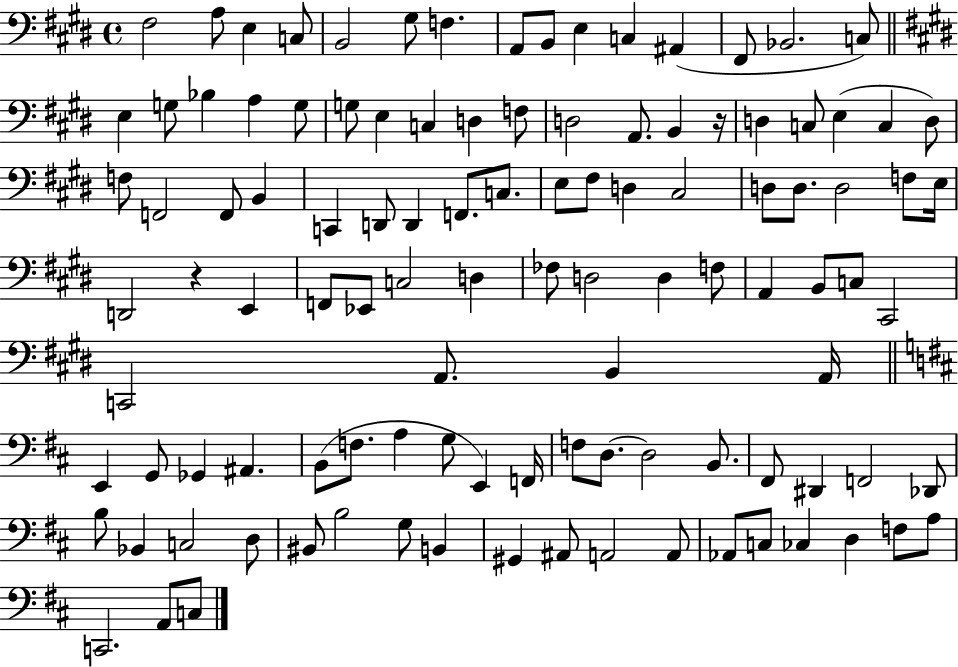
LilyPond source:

{
  \clef bass
  \time 4/4
  \defaultTimeSignature
  \key e \major
  fis2 a8 e4 c8 | b,2 gis8 f4. | a,8 b,8 e4 c4 ais,4( | fis,8 bes,2. c8) | \break \bar "||" \break \key e \major e4 g8 bes4 a4 g8 | g8 e4 c4 d4 f8 | d2 a,8. b,4 r16 | d4 c8 e4( c4 d8) | \break f8 f,2 f,8 b,4 | c,4 d,8 d,4 f,8. c8. | e8 fis8 d4 cis2 | d8 d8. d2 f8 e16 | \break d,2 r4 e,4 | f,8 ees,8 c2 d4 | fes8 d2 d4 f8 | a,4 b,8 c8 cis,2 | \break c,2 a,8. b,4 a,16 | \bar "||" \break \key d \major e,4 g,8 ges,4 ais,4. | b,8( f8. a4 g8 e,4) f,16 | f8 d8.~ d2 b,8. | fis,8 dis,4 f,2 des,8 | \break b8 bes,4 c2 d8 | bis,8 b2 g8 b,4 | gis,4 ais,8 a,2 a,8 | aes,8 c8 ces4 d4 f8 a8 | \break c,2. a,8 c8 | \bar "|."
}